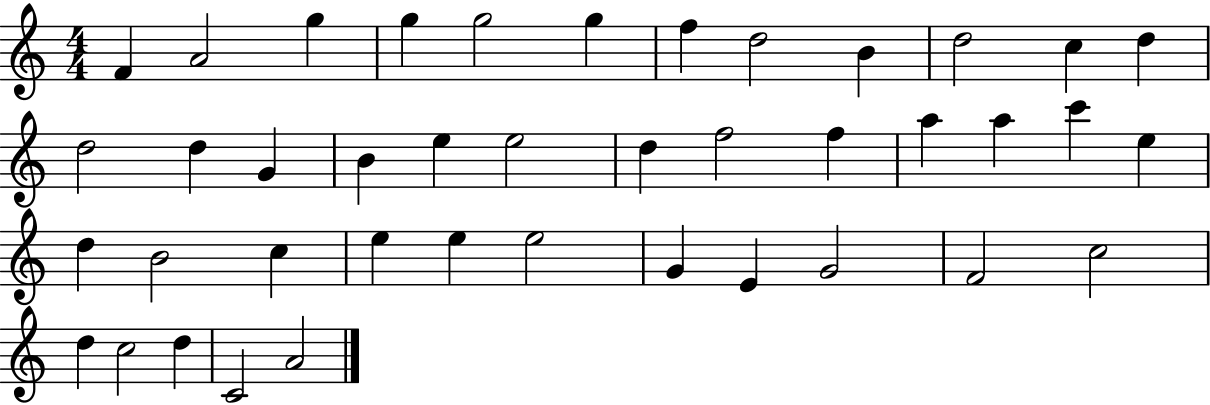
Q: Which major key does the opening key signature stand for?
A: C major